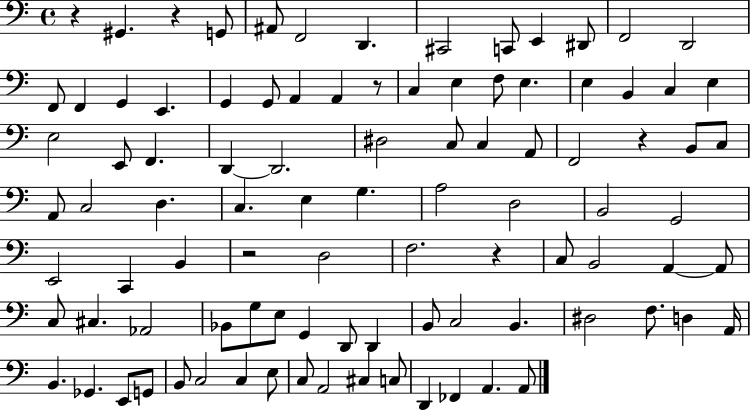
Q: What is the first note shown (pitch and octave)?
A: G#2